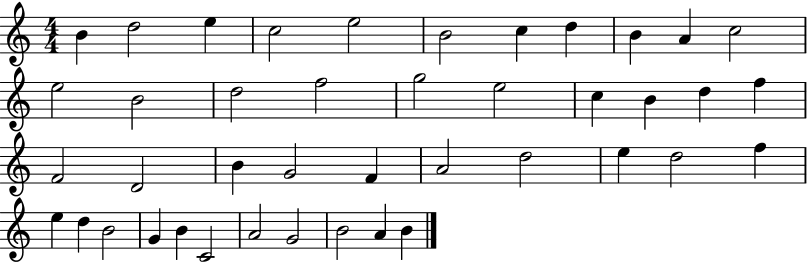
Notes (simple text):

B4/q D5/h E5/q C5/h E5/h B4/h C5/q D5/q B4/q A4/q C5/h E5/h B4/h D5/h F5/h G5/h E5/h C5/q B4/q D5/q F5/q F4/h D4/h B4/q G4/h F4/q A4/h D5/h E5/q D5/h F5/q E5/q D5/q B4/h G4/q B4/q C4/h A4/h G4/h B4/h A4/q B4/q